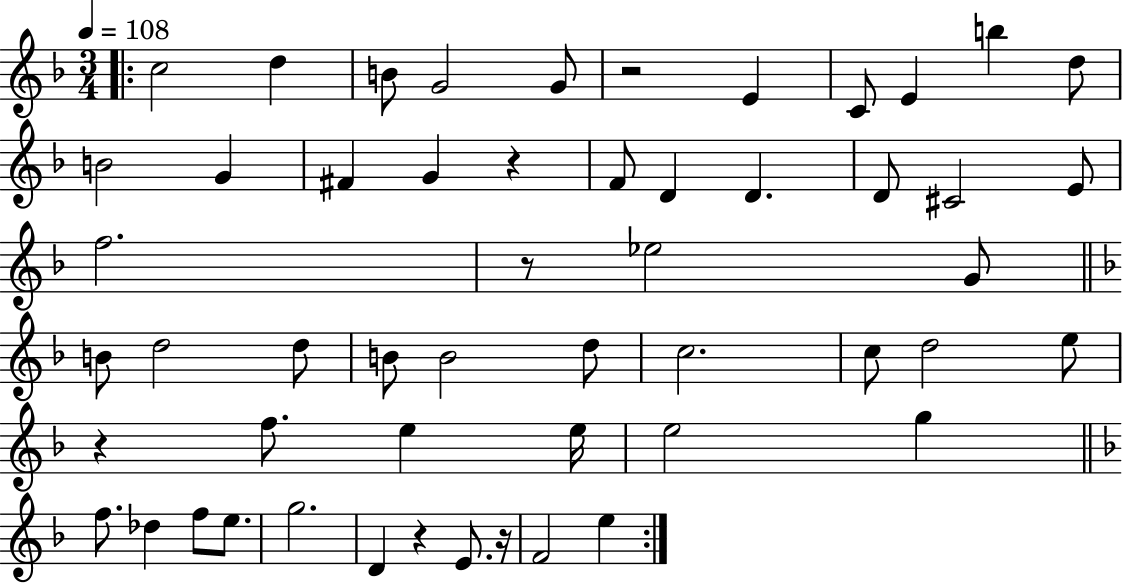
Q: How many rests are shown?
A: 6